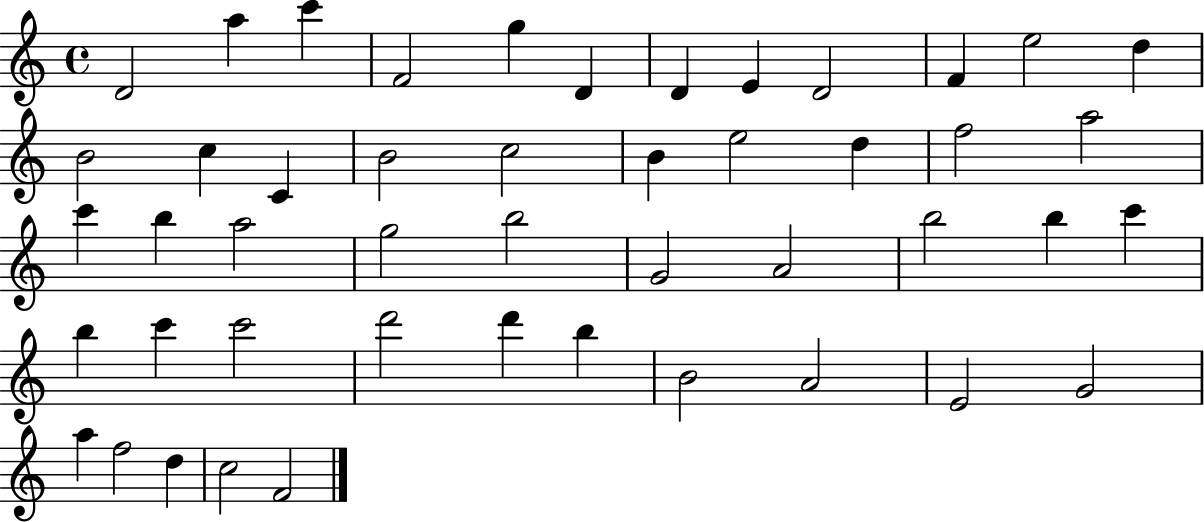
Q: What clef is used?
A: treble